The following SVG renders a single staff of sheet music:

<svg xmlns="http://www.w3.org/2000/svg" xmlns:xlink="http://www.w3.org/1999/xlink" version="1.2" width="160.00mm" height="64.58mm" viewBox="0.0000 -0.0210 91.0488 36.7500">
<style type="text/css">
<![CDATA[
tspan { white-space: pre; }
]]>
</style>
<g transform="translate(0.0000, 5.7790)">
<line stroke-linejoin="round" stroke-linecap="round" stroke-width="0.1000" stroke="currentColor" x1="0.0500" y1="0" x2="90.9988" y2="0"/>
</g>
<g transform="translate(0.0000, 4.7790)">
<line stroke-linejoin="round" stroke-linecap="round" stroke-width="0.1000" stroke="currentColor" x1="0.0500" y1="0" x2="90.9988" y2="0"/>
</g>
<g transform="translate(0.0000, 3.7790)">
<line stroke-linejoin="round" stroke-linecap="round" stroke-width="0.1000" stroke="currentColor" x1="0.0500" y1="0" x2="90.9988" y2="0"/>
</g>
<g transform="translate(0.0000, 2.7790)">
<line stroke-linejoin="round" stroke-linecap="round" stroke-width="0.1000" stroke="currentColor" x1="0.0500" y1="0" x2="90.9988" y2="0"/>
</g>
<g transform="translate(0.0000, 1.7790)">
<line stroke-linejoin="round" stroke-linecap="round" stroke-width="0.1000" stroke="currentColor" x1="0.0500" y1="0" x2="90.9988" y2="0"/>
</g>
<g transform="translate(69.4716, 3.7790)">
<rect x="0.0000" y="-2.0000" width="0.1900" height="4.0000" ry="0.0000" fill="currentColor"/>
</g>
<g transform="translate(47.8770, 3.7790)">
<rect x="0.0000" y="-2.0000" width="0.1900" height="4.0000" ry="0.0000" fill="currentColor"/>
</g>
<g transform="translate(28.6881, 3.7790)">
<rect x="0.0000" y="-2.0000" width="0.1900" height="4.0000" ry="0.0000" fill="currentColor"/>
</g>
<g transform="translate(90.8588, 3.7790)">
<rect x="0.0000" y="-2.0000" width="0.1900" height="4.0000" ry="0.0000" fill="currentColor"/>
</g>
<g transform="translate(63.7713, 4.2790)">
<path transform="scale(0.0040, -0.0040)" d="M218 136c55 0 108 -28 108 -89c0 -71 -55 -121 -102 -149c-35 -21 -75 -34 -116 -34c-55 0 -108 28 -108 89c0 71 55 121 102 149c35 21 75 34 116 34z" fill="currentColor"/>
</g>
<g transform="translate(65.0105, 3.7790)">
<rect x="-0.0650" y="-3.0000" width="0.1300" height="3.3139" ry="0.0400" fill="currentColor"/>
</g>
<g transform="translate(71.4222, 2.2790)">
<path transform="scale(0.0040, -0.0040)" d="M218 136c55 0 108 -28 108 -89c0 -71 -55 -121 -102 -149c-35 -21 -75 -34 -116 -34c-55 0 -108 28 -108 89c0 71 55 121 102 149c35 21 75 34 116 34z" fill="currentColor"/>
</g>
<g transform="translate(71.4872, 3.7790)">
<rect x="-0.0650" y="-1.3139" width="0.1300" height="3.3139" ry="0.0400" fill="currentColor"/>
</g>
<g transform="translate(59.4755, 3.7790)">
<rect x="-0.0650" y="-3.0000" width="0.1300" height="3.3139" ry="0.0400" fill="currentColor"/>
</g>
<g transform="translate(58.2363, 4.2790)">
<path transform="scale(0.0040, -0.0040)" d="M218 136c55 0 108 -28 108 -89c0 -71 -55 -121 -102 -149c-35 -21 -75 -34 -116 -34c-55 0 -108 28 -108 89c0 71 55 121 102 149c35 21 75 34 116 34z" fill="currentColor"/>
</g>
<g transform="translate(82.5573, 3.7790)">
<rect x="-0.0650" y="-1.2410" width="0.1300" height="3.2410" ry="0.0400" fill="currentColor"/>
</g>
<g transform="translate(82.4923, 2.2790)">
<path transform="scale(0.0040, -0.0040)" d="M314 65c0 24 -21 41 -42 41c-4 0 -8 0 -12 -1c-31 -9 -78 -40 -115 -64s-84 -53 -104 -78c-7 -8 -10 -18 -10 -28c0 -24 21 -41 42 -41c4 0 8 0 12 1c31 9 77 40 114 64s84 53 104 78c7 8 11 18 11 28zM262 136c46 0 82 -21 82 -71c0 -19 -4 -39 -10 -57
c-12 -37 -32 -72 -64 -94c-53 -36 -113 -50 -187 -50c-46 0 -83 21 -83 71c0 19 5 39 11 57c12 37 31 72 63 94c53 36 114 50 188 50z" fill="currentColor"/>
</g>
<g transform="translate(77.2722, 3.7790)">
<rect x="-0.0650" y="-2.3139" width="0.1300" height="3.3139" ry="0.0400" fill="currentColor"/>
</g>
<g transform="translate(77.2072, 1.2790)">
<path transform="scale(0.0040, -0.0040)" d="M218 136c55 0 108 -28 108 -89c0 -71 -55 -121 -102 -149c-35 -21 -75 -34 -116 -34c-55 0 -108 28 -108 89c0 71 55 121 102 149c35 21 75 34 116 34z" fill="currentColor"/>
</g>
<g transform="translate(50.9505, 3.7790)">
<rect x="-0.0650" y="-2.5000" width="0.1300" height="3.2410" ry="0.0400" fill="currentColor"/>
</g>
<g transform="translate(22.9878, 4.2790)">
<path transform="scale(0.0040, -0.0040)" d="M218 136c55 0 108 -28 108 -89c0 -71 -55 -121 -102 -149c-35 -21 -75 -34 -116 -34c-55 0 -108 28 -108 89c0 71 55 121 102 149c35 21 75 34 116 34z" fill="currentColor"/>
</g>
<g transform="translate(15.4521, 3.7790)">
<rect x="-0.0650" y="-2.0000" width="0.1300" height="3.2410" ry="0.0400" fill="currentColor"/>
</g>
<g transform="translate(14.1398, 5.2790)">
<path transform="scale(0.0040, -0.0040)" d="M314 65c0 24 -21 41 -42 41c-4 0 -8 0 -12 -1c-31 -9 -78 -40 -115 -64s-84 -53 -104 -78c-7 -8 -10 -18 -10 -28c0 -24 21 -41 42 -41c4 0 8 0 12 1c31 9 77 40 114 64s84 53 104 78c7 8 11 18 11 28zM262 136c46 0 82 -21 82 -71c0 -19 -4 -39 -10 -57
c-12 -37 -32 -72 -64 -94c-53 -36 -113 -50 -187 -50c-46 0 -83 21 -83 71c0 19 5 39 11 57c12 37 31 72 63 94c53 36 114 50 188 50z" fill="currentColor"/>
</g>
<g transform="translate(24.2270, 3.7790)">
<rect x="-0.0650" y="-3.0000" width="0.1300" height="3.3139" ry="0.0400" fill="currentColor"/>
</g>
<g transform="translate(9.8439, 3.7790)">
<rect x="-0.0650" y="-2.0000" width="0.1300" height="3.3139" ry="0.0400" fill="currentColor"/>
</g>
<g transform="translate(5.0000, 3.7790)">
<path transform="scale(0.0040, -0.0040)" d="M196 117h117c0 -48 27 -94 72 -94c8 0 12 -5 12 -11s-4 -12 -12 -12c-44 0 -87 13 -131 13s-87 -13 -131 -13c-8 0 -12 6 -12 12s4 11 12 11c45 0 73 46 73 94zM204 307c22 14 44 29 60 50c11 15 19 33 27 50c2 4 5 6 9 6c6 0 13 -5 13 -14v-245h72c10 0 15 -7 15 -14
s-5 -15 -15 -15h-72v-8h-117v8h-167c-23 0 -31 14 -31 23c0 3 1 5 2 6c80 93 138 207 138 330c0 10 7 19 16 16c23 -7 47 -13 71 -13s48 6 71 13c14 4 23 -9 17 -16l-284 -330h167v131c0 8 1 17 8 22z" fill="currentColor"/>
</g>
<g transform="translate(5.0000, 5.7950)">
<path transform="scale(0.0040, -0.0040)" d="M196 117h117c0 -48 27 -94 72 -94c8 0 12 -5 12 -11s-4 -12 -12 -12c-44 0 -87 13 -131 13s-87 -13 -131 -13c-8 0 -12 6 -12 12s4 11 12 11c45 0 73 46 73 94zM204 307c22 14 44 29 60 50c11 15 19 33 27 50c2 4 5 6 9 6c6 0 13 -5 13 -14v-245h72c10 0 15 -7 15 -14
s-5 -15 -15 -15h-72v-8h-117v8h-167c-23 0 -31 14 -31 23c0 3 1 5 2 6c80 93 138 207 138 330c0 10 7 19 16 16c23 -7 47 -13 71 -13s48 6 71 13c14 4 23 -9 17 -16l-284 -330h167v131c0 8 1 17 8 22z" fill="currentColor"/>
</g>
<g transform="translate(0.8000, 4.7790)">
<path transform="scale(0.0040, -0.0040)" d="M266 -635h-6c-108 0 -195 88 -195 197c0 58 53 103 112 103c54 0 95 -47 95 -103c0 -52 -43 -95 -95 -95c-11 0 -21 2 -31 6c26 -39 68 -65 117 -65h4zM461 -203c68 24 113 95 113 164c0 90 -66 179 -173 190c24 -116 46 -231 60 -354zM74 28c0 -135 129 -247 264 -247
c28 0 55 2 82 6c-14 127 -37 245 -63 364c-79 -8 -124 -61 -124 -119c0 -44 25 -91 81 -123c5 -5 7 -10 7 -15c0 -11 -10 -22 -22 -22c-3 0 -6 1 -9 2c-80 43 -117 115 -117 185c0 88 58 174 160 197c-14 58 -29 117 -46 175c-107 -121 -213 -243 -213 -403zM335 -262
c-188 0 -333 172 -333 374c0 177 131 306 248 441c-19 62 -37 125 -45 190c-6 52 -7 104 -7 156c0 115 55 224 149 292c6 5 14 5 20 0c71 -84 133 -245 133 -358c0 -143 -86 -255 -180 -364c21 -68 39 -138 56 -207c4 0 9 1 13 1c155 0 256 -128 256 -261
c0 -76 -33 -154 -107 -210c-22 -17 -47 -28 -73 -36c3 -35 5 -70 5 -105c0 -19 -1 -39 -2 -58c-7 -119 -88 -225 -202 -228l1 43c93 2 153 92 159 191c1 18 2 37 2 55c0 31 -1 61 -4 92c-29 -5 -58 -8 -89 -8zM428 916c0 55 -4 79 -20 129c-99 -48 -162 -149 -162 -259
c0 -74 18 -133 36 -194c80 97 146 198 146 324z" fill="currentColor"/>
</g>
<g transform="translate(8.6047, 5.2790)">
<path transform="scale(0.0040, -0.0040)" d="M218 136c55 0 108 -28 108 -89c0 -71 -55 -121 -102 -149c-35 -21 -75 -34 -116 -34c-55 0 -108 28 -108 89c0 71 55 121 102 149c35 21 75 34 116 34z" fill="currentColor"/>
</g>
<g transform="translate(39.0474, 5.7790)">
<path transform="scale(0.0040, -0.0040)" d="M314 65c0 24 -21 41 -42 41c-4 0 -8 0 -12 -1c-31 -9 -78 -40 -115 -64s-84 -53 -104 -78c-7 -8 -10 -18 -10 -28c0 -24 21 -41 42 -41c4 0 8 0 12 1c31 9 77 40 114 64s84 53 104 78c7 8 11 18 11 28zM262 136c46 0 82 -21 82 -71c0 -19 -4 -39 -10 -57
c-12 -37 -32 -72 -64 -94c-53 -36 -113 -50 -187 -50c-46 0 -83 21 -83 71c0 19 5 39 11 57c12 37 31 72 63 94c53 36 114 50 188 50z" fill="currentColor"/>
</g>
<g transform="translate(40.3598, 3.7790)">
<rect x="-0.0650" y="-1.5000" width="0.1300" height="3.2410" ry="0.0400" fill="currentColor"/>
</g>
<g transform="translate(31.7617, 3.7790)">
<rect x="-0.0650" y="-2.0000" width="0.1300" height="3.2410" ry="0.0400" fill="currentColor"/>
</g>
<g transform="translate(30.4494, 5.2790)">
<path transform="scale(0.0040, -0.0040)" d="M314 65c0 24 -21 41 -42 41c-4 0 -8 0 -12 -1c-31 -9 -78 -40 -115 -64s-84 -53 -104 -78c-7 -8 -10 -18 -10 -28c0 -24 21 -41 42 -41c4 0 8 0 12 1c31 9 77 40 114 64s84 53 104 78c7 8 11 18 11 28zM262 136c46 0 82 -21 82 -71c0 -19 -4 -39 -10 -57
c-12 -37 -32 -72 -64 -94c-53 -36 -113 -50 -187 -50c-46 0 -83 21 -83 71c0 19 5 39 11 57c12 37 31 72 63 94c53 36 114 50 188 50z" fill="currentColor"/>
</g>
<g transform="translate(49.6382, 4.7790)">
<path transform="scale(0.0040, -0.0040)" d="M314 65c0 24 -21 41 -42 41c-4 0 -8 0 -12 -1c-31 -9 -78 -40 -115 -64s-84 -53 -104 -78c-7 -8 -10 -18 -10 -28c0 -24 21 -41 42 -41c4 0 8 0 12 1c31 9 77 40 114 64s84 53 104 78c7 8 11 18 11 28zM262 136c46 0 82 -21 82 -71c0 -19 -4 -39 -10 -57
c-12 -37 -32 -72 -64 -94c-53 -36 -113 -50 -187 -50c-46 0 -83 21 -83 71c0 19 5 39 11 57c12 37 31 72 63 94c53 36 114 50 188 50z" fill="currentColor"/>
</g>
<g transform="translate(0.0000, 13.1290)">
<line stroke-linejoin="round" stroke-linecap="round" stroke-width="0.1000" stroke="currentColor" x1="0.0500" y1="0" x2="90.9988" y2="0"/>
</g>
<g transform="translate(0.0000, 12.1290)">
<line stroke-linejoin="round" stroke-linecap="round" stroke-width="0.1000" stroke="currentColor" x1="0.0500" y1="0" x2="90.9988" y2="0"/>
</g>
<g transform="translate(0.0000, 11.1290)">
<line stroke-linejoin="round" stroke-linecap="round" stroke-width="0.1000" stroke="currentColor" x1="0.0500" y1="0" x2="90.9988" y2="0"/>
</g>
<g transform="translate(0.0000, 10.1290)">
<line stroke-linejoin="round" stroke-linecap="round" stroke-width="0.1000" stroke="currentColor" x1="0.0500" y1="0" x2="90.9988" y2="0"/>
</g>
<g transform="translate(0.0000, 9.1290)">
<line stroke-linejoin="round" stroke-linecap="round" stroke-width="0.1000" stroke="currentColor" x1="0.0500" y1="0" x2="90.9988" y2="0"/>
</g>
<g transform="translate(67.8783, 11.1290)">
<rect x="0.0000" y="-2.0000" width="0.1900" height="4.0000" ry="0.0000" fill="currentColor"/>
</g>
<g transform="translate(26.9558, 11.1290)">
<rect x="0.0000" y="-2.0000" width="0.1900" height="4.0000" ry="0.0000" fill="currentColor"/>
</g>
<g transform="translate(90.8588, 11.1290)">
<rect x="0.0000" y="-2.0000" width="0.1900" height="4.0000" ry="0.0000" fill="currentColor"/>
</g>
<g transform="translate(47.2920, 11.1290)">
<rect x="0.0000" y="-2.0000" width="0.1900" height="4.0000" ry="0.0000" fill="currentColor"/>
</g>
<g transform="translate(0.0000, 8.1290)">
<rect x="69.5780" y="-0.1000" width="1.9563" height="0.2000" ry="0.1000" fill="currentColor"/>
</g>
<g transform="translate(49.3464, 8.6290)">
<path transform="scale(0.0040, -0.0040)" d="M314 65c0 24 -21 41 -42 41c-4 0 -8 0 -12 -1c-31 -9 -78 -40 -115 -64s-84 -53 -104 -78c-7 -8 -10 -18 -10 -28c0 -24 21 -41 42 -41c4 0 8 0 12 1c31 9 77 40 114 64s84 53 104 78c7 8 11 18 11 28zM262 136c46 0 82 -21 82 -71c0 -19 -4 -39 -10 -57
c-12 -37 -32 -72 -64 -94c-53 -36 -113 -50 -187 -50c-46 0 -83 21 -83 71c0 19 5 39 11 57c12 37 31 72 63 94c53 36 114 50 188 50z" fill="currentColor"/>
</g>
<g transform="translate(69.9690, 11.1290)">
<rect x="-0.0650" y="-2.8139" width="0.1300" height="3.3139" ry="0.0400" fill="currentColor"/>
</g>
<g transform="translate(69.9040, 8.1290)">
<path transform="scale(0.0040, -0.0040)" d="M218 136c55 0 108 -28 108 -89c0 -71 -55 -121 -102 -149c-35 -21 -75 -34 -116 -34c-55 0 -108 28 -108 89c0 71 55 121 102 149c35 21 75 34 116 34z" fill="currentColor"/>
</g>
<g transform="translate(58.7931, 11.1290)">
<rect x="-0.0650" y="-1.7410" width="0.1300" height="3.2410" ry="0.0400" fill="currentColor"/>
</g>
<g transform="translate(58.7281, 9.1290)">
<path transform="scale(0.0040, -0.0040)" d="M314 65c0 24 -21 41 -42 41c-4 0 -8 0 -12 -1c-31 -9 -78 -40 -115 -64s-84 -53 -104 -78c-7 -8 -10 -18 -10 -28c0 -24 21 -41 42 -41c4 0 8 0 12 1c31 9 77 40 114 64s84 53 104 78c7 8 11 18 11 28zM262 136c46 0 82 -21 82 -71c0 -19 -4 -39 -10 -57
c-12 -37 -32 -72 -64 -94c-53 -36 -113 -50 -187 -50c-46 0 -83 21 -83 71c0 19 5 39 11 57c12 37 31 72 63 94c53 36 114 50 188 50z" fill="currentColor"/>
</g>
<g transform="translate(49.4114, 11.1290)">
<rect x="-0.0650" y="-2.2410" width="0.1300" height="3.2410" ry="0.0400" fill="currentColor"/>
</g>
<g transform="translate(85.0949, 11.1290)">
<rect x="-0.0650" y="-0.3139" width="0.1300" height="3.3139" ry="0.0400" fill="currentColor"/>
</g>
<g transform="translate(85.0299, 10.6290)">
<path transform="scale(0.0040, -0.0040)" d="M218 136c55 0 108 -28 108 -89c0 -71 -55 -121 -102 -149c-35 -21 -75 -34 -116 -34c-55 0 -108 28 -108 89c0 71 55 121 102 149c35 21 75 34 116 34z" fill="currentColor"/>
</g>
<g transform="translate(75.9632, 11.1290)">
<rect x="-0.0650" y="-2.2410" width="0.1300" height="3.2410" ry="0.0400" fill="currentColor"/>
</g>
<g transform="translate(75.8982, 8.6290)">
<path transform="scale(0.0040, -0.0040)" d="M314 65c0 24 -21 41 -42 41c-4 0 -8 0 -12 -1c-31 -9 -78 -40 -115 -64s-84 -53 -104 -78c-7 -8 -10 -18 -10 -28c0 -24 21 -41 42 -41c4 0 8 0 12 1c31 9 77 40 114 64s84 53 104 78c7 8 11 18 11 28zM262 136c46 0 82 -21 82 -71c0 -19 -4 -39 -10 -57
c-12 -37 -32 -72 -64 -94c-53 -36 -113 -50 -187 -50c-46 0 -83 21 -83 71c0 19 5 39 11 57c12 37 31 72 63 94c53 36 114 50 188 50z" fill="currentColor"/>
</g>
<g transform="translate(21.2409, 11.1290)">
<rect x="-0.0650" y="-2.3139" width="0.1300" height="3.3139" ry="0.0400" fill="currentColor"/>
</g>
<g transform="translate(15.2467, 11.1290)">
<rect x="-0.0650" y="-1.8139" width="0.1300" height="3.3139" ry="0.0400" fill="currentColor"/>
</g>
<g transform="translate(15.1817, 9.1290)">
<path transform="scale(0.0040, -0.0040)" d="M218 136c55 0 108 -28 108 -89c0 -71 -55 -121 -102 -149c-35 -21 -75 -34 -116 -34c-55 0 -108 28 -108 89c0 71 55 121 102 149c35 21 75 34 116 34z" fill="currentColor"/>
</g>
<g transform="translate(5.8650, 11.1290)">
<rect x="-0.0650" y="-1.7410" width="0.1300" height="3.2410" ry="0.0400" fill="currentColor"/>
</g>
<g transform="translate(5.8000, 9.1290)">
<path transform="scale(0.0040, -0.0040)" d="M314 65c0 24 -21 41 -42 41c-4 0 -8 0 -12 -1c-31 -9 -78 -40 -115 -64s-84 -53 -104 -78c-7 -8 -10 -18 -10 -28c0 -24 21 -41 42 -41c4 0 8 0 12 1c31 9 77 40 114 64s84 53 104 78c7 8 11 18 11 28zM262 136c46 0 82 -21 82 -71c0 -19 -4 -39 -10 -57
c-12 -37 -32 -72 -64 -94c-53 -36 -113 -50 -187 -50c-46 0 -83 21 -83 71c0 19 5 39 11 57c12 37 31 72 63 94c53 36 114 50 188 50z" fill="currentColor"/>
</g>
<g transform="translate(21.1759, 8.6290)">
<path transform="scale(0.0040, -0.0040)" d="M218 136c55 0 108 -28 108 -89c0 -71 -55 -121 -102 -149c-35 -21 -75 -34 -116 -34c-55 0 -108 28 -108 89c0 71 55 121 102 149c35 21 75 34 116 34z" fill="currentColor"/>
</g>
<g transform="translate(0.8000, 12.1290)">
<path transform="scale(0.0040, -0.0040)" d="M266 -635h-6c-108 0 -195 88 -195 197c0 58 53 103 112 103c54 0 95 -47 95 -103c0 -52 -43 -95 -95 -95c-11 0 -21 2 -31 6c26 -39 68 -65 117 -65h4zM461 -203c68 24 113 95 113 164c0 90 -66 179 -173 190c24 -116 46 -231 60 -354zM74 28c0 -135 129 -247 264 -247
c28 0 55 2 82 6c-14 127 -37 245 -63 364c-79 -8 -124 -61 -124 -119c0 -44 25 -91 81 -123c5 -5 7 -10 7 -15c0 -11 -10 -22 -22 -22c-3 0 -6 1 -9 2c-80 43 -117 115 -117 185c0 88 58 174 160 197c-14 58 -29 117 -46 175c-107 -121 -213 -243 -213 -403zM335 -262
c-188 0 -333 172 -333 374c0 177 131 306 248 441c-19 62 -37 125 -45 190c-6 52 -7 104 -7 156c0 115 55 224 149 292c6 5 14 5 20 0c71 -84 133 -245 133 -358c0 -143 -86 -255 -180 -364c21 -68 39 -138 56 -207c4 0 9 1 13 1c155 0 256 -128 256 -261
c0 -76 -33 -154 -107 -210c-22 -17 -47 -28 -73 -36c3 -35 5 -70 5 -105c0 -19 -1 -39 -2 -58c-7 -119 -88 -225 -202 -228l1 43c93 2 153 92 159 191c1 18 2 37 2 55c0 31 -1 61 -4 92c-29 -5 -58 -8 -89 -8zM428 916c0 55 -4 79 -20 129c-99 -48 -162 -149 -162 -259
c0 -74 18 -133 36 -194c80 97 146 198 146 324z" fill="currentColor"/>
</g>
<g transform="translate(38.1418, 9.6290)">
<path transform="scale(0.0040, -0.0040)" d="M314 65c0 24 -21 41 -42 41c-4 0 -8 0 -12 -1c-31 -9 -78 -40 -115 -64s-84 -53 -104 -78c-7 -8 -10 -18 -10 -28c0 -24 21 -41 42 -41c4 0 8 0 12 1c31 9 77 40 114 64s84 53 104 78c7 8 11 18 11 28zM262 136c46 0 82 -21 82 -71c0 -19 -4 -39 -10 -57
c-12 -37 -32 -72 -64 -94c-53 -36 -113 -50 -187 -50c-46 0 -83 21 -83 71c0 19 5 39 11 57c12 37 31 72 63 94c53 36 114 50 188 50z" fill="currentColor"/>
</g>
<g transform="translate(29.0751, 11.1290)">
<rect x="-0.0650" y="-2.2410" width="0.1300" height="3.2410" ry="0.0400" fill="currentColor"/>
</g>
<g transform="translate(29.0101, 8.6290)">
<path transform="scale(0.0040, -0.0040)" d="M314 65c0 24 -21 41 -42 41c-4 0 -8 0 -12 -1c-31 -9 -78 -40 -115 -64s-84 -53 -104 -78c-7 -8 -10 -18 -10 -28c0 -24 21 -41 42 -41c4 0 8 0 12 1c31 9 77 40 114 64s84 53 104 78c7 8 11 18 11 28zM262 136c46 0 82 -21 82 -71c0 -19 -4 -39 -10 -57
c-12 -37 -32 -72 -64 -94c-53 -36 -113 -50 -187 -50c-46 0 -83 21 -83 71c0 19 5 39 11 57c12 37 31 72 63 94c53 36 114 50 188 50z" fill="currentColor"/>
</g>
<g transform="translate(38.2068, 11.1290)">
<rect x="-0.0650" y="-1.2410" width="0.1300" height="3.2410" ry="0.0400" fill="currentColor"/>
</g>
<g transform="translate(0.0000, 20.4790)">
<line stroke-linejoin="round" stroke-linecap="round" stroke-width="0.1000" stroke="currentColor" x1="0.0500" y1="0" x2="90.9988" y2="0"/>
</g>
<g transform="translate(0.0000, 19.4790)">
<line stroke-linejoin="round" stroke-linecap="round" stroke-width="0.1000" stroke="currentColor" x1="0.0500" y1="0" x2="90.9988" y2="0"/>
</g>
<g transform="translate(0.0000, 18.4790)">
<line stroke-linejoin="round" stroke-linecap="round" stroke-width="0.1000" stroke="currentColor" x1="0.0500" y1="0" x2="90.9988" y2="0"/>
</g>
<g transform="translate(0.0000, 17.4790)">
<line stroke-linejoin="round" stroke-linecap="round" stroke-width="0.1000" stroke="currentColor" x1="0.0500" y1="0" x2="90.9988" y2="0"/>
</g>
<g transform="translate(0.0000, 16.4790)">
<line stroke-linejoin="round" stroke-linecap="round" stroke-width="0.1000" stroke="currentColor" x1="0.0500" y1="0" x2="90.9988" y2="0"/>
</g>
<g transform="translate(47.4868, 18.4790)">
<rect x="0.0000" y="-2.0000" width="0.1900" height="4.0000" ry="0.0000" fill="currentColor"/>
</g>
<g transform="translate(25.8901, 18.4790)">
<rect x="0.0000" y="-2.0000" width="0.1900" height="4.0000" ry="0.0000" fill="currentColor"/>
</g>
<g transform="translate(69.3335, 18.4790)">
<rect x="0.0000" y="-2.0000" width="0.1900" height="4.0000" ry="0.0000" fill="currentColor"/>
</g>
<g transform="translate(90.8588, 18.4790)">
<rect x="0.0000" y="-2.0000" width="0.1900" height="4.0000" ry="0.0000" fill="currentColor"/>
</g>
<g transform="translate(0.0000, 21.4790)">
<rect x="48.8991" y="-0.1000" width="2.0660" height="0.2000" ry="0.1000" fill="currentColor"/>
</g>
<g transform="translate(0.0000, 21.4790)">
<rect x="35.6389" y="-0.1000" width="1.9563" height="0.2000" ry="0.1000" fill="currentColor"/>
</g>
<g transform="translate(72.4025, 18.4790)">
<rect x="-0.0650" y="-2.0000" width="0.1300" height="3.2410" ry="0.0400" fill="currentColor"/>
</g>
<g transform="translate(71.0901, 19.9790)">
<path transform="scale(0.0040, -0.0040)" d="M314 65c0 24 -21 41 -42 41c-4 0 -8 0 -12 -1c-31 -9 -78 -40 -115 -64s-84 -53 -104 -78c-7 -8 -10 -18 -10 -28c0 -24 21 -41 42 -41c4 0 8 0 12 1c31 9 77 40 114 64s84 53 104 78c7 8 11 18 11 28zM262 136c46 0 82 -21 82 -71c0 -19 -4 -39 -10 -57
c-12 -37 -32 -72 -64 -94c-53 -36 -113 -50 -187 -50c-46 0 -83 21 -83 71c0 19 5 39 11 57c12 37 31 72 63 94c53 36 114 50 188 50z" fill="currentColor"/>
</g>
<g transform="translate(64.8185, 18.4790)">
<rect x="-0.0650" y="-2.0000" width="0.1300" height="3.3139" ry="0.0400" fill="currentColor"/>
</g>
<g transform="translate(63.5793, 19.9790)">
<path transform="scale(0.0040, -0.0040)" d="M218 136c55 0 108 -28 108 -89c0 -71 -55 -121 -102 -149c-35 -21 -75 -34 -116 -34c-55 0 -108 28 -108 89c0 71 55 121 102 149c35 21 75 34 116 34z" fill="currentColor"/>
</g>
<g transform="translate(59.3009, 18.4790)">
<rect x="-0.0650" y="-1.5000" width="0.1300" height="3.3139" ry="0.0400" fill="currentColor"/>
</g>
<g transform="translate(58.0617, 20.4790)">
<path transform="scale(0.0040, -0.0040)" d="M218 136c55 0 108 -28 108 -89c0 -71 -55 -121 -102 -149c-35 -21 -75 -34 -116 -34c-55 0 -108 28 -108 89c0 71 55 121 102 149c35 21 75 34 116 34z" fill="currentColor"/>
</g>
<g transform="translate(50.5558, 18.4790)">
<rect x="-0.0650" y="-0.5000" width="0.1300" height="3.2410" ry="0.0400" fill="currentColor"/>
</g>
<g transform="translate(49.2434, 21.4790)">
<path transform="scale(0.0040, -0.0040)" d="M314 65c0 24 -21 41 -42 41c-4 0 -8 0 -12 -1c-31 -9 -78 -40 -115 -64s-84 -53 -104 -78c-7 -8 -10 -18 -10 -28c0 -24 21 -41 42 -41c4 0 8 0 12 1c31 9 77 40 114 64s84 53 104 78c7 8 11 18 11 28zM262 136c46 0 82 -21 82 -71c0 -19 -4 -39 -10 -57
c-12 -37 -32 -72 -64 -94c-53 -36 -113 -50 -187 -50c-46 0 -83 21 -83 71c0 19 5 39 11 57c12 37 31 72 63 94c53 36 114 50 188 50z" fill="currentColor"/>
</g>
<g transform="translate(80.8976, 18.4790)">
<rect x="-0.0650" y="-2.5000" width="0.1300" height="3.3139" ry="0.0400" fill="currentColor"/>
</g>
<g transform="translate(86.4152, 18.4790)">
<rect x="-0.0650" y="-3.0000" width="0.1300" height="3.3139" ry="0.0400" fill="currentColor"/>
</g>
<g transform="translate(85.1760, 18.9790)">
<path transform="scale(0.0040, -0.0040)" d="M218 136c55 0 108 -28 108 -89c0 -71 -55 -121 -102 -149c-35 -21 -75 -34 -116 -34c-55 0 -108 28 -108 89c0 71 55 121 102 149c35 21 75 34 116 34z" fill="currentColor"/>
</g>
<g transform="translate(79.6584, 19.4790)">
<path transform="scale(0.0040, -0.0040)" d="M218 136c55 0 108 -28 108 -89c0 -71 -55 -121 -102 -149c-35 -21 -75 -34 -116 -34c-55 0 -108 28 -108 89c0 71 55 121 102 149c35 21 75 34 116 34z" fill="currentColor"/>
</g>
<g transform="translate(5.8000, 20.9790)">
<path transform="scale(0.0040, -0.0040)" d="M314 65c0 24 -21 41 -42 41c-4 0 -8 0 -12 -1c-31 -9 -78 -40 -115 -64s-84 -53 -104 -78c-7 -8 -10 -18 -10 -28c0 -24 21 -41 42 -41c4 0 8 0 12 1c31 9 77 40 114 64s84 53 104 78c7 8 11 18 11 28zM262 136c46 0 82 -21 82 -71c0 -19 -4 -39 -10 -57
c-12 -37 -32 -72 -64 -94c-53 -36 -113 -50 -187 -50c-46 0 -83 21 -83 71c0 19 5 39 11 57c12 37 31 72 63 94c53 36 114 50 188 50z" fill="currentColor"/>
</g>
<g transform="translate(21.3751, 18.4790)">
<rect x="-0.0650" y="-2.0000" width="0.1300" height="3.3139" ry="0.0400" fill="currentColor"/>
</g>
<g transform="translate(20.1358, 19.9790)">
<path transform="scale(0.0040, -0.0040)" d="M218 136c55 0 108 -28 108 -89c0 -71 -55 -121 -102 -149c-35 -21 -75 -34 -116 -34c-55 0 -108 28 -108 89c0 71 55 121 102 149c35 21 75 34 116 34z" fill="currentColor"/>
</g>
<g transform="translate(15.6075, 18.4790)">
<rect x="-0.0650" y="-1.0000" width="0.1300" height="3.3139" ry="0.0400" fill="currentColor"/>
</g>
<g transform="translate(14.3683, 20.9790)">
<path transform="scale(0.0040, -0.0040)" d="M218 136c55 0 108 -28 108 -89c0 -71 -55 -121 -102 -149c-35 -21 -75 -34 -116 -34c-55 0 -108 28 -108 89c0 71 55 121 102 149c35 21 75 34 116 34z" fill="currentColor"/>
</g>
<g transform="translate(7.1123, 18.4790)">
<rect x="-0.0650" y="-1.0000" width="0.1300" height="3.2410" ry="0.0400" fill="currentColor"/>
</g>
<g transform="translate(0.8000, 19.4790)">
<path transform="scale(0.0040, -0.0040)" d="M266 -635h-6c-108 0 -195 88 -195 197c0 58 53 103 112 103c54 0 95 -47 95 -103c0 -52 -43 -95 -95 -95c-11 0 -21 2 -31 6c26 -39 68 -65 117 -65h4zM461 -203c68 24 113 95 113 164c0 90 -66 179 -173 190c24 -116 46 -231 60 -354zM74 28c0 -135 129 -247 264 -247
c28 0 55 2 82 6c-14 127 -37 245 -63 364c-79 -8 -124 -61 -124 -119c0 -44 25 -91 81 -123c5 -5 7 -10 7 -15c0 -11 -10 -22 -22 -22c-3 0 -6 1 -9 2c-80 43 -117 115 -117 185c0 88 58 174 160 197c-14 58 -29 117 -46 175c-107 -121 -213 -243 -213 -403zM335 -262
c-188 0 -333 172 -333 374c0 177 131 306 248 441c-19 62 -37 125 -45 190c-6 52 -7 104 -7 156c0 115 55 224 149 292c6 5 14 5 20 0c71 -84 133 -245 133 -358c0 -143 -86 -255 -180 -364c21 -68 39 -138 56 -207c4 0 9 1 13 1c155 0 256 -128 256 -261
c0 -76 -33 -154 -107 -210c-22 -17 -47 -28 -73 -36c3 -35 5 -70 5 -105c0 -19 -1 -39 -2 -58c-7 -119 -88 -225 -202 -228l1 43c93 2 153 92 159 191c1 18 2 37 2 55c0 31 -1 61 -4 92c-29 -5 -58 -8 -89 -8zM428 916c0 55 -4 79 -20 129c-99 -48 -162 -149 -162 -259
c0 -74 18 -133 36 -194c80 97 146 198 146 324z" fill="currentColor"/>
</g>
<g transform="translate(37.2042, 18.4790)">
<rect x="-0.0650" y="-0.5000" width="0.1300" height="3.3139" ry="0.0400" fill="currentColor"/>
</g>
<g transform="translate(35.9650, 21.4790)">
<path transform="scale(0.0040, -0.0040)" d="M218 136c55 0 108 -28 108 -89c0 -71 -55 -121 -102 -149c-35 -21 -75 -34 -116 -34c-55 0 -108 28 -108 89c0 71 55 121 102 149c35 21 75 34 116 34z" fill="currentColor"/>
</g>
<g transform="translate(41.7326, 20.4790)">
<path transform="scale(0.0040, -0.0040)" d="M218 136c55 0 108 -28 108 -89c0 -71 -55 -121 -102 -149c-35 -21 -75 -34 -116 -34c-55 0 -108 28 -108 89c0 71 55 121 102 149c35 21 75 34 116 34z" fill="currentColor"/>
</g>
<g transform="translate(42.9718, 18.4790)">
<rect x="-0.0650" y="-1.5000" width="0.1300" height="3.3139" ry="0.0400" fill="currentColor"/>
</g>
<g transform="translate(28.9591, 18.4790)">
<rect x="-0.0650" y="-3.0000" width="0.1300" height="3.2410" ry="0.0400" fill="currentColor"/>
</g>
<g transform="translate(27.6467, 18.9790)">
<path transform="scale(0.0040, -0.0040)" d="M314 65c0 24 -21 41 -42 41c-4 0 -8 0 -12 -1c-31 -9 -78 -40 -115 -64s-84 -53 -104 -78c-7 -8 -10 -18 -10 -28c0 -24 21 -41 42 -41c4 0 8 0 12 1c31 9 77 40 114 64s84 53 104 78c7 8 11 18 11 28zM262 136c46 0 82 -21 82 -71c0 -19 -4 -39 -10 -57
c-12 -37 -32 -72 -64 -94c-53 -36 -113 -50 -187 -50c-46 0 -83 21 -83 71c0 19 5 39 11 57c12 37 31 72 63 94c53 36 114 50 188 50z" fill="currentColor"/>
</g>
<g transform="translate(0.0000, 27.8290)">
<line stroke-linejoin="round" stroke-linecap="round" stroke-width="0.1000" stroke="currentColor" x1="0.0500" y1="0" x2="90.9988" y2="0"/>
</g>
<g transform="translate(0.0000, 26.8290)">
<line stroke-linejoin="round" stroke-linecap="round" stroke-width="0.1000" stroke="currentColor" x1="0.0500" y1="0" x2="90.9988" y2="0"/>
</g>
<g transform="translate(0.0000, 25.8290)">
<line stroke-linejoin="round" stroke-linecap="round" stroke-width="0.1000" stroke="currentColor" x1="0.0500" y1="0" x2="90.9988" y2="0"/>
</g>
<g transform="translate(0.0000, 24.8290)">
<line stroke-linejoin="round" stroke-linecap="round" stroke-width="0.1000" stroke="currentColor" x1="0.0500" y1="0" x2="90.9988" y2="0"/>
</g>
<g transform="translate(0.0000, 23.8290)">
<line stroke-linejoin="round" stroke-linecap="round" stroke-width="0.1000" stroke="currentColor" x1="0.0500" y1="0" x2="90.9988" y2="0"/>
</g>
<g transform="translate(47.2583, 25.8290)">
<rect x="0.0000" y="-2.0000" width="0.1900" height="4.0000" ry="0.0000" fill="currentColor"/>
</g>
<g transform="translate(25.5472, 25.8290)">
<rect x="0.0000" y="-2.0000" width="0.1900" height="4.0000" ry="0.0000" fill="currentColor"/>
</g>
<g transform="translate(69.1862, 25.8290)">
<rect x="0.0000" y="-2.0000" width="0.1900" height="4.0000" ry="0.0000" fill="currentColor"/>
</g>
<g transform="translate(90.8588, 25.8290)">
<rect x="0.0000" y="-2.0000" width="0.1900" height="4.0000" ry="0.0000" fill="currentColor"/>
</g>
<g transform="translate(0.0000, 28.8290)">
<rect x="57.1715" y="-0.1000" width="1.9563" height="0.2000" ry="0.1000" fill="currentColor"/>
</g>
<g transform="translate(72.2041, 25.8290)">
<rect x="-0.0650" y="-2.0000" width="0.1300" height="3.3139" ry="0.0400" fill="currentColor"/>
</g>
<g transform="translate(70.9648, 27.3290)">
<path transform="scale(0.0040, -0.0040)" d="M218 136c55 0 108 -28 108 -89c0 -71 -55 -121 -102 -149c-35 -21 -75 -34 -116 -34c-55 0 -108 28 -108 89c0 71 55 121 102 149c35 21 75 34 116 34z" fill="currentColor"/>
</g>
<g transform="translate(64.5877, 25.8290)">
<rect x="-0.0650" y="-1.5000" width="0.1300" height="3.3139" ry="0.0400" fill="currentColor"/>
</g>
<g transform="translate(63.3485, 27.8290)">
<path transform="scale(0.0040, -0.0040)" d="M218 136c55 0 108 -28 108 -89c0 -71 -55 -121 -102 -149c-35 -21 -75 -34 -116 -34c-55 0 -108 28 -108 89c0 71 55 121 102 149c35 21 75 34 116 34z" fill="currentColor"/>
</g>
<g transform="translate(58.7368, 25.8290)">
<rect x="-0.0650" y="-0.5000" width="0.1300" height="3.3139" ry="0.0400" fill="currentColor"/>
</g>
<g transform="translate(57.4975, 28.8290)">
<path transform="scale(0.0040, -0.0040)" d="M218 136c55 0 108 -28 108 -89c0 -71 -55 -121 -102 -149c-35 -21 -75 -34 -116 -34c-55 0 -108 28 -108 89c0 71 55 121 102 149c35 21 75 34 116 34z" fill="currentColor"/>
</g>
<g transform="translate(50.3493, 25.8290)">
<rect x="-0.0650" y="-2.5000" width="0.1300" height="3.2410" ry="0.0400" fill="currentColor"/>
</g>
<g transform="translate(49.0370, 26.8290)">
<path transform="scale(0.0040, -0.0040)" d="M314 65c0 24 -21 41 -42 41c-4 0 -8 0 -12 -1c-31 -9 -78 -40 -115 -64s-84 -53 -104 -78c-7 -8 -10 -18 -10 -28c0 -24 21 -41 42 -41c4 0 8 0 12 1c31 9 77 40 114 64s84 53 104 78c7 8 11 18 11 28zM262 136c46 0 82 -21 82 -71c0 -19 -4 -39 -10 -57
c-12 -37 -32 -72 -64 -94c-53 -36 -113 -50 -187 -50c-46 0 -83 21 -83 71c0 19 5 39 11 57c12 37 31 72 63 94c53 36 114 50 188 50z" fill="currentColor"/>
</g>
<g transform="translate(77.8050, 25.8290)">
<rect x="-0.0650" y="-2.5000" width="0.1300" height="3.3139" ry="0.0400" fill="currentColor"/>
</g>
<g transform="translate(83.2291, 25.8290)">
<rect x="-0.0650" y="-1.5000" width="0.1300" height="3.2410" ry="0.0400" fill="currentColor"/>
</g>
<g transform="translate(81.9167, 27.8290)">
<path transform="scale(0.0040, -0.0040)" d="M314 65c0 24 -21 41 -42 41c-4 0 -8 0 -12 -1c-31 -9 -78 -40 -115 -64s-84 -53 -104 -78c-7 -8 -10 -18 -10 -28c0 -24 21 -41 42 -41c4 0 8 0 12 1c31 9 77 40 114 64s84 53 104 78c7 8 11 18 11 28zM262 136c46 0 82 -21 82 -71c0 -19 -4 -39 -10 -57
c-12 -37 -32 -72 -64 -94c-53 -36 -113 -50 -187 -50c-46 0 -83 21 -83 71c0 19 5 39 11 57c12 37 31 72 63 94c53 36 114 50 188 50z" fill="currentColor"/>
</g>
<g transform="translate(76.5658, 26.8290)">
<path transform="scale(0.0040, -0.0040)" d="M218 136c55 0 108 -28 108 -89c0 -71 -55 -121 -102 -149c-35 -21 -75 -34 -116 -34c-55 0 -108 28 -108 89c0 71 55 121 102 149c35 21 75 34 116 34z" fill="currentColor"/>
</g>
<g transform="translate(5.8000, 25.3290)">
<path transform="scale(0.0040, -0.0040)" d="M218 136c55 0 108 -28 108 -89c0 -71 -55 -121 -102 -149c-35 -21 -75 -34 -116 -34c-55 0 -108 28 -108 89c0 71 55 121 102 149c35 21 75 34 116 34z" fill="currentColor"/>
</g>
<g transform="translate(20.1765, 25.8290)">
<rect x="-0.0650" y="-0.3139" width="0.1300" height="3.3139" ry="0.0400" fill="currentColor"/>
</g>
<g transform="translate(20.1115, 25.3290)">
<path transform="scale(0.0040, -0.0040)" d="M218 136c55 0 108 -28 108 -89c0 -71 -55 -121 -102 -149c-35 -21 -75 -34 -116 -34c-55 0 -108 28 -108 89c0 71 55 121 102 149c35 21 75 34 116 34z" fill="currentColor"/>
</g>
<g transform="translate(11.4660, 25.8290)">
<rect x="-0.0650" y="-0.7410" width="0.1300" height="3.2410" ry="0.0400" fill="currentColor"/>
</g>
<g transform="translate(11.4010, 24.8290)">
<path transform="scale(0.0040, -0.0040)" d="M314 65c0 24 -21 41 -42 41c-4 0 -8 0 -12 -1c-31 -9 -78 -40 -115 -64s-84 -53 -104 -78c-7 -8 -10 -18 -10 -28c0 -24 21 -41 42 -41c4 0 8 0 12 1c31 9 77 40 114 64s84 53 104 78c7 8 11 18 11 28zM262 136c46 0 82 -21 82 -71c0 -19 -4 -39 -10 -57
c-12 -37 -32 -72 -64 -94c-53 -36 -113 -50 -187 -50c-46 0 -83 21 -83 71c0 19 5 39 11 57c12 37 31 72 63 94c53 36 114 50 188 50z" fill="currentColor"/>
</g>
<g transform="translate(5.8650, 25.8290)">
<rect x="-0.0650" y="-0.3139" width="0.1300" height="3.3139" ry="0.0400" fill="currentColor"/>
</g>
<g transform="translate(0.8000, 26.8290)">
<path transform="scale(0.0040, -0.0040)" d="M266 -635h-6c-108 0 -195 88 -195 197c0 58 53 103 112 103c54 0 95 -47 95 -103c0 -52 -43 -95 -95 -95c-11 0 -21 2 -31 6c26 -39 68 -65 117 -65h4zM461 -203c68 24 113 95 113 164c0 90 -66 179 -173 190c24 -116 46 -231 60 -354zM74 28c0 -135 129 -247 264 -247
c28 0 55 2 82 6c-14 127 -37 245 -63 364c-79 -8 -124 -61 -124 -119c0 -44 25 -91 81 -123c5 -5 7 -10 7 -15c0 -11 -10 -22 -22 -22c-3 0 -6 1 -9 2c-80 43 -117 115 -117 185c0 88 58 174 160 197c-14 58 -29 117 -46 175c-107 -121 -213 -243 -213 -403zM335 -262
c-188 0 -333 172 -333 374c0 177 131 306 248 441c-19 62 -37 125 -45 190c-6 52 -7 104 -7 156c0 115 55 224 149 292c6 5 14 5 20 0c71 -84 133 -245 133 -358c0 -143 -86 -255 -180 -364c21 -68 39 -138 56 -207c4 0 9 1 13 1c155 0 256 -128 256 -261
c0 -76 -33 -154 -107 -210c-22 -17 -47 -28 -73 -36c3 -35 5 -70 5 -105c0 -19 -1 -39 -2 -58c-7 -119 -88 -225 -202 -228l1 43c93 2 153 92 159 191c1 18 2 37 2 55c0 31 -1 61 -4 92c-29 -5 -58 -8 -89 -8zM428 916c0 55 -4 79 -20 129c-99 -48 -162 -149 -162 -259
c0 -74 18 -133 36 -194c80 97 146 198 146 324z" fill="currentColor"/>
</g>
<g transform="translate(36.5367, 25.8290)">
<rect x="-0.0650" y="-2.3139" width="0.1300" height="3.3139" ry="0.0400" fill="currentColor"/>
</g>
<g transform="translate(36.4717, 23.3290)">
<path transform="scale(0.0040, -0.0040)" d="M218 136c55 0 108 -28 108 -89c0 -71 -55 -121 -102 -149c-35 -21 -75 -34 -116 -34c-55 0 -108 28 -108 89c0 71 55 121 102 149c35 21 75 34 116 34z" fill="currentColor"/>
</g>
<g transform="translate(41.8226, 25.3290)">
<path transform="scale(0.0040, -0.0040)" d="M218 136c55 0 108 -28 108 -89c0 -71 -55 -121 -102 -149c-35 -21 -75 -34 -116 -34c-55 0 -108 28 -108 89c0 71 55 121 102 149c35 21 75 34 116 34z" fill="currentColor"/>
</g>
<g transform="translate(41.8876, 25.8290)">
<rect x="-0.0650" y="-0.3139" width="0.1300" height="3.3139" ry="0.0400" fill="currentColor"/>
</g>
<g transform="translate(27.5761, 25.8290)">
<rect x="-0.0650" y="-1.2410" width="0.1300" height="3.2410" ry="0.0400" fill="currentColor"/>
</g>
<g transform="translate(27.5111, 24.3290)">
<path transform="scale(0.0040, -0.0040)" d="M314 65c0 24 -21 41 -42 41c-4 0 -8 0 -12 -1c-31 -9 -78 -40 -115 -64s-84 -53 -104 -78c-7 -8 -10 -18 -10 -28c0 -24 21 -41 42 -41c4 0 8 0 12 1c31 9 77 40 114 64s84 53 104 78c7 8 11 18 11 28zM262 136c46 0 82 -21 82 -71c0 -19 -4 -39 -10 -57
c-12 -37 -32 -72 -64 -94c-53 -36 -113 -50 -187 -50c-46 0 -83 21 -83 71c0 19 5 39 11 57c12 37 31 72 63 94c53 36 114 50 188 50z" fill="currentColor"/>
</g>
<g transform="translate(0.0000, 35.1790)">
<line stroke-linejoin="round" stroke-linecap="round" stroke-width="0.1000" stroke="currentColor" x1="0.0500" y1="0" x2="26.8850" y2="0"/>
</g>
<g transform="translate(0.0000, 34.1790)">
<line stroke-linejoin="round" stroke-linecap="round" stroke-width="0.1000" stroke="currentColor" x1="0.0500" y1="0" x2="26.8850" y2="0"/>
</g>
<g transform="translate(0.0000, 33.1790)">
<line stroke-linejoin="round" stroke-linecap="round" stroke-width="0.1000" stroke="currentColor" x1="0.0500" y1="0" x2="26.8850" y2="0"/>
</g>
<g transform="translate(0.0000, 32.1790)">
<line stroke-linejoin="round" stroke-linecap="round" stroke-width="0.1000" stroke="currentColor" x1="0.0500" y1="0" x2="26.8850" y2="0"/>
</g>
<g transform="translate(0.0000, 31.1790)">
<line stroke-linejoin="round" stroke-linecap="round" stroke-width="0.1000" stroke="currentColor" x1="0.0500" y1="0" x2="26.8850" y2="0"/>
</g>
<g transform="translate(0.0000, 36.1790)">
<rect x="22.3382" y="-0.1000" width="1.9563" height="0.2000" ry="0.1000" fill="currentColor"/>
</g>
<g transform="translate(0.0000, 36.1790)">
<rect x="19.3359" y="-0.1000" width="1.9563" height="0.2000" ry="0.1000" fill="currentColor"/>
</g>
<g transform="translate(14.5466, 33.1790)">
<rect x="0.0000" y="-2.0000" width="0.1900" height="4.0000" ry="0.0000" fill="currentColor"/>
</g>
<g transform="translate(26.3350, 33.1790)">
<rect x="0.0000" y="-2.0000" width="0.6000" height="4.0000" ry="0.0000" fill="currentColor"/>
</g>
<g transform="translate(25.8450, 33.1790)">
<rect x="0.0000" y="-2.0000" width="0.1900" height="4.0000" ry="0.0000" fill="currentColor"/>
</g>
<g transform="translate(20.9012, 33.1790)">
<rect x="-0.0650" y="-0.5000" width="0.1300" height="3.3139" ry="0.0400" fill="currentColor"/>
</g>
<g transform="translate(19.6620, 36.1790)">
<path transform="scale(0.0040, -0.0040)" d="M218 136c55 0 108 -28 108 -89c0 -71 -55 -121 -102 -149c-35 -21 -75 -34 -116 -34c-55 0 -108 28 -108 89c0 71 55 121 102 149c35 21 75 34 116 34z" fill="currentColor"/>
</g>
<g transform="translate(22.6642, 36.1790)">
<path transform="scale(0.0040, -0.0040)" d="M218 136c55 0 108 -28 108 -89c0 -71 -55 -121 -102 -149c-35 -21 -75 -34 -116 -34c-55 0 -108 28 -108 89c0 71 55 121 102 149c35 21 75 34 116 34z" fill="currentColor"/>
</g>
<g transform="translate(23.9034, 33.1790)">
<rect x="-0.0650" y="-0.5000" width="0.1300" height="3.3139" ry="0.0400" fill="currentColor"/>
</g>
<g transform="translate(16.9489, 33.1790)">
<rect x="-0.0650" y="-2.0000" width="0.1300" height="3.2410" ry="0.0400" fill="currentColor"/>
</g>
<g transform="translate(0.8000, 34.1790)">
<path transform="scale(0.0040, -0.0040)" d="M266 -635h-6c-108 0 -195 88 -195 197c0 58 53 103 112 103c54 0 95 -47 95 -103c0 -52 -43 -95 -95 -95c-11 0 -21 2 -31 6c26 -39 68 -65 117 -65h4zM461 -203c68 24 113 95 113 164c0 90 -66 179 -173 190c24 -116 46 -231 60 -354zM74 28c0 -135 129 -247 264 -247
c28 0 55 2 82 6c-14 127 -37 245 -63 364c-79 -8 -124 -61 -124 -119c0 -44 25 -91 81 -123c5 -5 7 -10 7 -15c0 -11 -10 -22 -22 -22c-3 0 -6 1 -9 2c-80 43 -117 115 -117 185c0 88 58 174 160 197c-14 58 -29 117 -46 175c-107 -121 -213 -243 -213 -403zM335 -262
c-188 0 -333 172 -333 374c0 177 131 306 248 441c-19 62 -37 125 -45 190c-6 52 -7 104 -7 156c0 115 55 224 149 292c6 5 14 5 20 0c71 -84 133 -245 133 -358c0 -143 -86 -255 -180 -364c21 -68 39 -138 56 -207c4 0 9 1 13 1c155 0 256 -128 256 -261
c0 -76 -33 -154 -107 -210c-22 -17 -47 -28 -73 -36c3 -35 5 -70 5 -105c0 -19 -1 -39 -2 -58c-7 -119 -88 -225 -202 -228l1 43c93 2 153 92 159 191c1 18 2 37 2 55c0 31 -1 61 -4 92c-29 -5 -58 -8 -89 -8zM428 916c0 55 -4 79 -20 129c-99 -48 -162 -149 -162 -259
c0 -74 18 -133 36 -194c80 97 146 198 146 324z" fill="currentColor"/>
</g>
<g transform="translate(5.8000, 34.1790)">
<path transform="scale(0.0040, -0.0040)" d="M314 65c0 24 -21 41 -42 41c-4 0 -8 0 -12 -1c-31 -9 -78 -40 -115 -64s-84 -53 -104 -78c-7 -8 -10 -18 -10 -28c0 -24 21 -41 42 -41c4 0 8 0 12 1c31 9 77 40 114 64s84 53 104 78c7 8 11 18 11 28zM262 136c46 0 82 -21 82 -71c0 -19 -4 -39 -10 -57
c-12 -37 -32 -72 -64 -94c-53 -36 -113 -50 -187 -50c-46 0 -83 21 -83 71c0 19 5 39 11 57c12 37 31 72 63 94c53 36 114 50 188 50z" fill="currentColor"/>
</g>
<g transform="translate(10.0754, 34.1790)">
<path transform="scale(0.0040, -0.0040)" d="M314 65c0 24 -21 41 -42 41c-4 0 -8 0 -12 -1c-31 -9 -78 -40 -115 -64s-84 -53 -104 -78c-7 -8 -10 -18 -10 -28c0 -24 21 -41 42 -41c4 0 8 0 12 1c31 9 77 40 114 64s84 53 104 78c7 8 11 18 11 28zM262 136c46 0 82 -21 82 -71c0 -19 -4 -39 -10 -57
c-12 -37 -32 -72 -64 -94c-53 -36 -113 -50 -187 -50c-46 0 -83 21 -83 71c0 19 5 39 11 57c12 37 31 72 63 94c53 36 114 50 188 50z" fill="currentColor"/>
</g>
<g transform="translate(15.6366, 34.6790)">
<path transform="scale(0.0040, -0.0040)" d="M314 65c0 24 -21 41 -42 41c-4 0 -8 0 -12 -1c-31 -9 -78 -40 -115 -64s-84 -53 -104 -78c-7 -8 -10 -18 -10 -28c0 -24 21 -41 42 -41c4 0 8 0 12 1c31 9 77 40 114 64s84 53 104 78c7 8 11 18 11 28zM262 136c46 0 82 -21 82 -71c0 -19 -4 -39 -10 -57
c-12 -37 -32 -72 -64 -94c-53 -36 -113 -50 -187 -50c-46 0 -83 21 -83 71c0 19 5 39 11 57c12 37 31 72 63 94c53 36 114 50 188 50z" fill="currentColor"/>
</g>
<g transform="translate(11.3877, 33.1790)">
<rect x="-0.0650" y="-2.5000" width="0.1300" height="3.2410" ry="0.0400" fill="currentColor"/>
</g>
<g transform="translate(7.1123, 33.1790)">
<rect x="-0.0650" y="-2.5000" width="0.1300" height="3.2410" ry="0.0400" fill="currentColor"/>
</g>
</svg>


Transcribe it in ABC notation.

X:1
T:
M:4/4
L:1/8
K:C
F2 F4 A2 | F4 E4 | G4 A2 A2 | e2 g2 e4 |
f4 f2 g2 | g4 e4 | g4 f4 | a2 g4 c2 |
D4 D2 F2 | A4 C2 E2 | C4 E2 F2 | F4 G2 A2 |
c2 d4 c2 | e4 g2 c2 | G4 C2 E2 | F2 G2 E4 |
G4 G4 | F4 C2 C2 |]